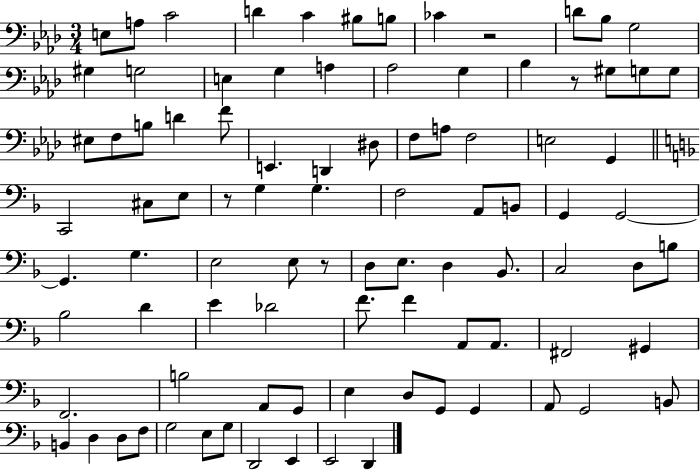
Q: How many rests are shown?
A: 4